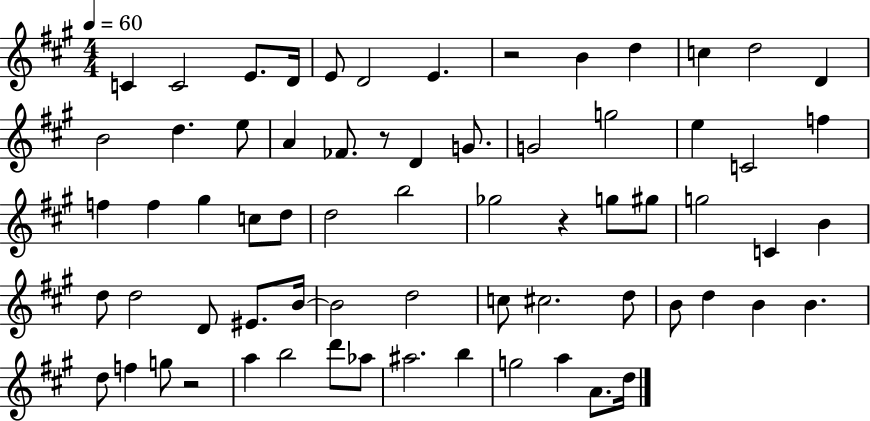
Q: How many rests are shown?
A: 4